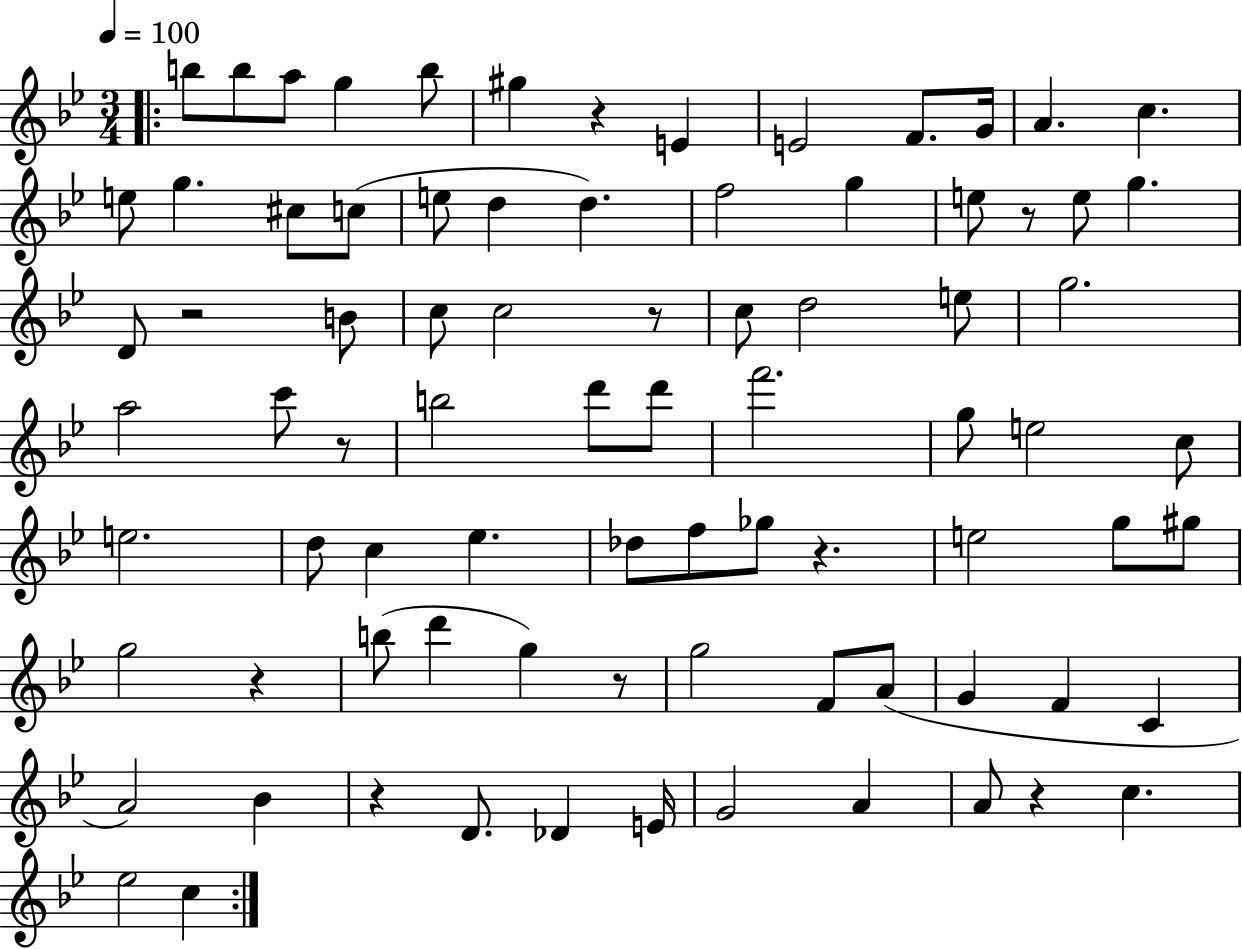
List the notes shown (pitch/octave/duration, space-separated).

B5/e B5/e A5/e G5/q B5/e G#5/q R/q E4/q E4/h F4/e. G4/s A4/q. C5/q. E5/e G5/q. C#5/e C5/e E5/e D5/q D5/q. F5/h G5/q E5/e R/e E5/e G5/q. D4/e R/h B4/e C5/e C5/h R/e C5/e D5/h E5/e G5/h. A5/h C6/e R/e B5/h D6/e D6/e F6/h. G5/e E5/h C5/e E5/h. D5/e C5/q Eb5/q. Db5/e F5/e Gb5/e R/q. E5/h G5/e G#5/e G5/h R/q B5/e D6/q G5/q R/e G5/h F4/e A4/e G4/q F4/q C4/q A4/h Bb4/q R/q D4/e. Db4/q E4/s G4/h A4/q A4/e R/q C5/q. Eb5/h C5/q